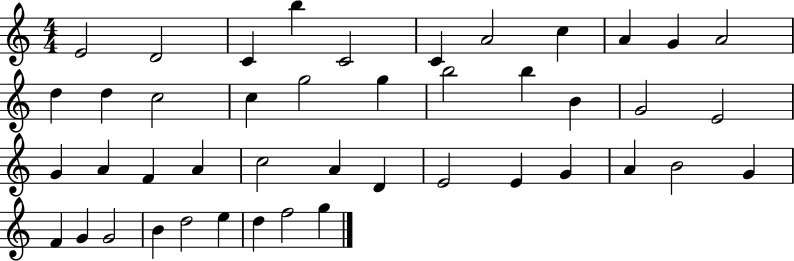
E4/h D4/h C4/q B5/q C4/h C4/q A4/h C5/q A4/q G4/q A4/h D5/q D5/q C5/h C5/q G5/h G5/q B5/h B5/q B4/q G4/h E4/h G4/q A4/q F4/q A4/q C5/h A4/q D4/q E4/h E4/q G4/q A4/q B4/h G4/q F4/q G4/q G4/h B4/q D5/h E5/q D5/q F5/h G5/q